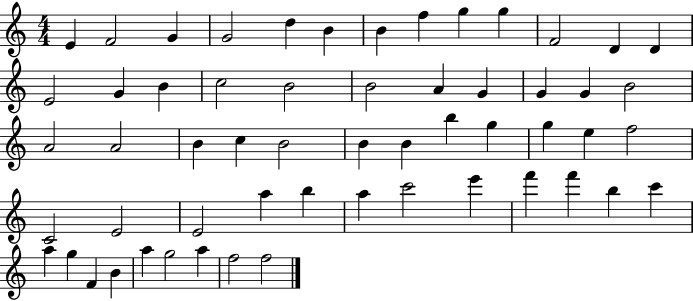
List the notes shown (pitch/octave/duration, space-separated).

E4/q F4/h G4/q G4/h D5/q B4/q B4/q F5/q G5/q G5/q F4/h D4/q D4/q E4/h G4/q B4/q C5/h B4/h B4/h A4/q G4/q G4/q G4/q B4/h A4/h A4/h B4/q C5/q B4/h B4/q B4/q B5/q G5/q G5/q E5/q F5/h C4/h E4/h E4/h A5/q B5/q A5/q C6/h E6/q F6/q F6/q B5/q C6/q A5/q G5/q F4/q B4/q A5/q G5/h A5/q F5/h F5/h